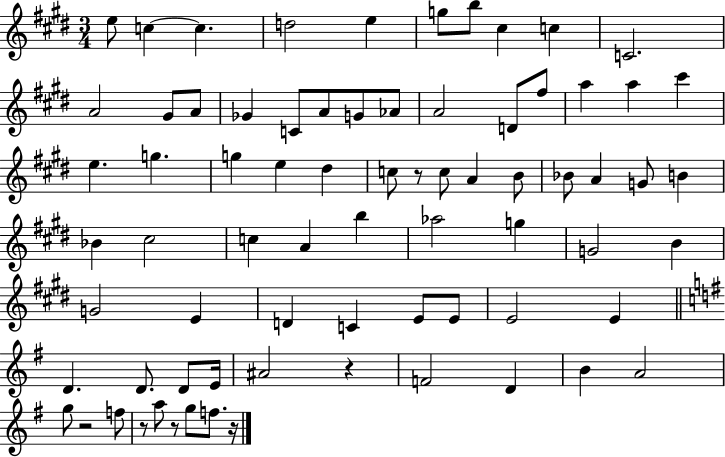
X:1
T:
M:3/4
L:1/8
K:E
e =c2- =c3 | =d4 e2 | =g b c2 =c2 | =C6 |
A4 G A | _G2 =C A =G _A | A4 =D f | a2 a2 c'2 |
e3 =g3 | =g2 e2 d2 | =c z =c A2 B | _B A2 =G =B2 |
_B2 c4 | =c2 A2 b2 | _a4 =g2 | =G4 B2 |
=G4 E2 | =D2 =C2 E E | E4 E2 ||
K:Em
D3 D3/2 D E/2 | ^A4 z2 | =F4 D2 | B2 A4 |
g z4 =f | z a z g =f3/2 z/2 |]